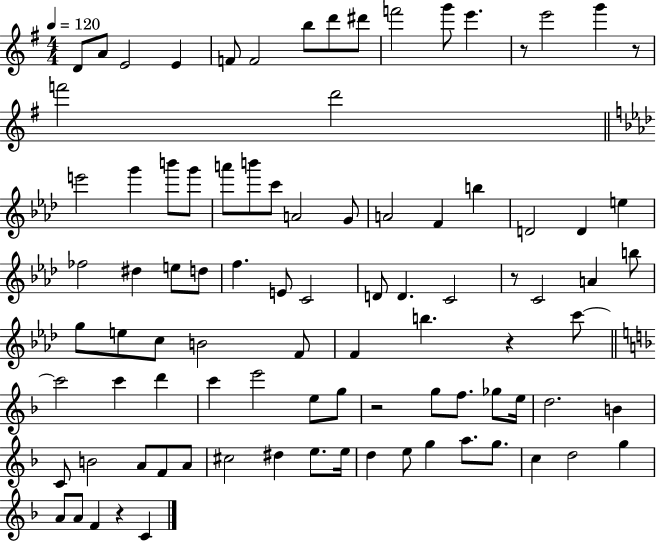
X:1
T:
M:4/4
L:1/8
Q:1/4=120
K:G
D A E4 E2 | =F =F4 b d' ^d' | =f'4 g' e'3 | z e'4 g'2 z |
=f'4 d'4 ||
K:Fm
=e'4 g'2 =b' g' | =a' =b' c' =A4 G | =A4 F2 =b2 | =D4 =D2 =e2 |
_f4 ^d2 =e =d | f3 =E C4 | =D =D3 C4 | z C4 =A2 =b |
g =e c =B4 F | F2 =b3 z2 c'- ||
K:F
c'4 c'2 d'2 | c'2 e'4 e g | z4 g f3/2 _g e/2 | d6 =B2 |
C =B4 A F A | ^c4 ^d2 e3/2 e/2 | d2 e g2 a3/2 g3/2 | c2 d4 g2 |
A A F2 z2 C2 |]